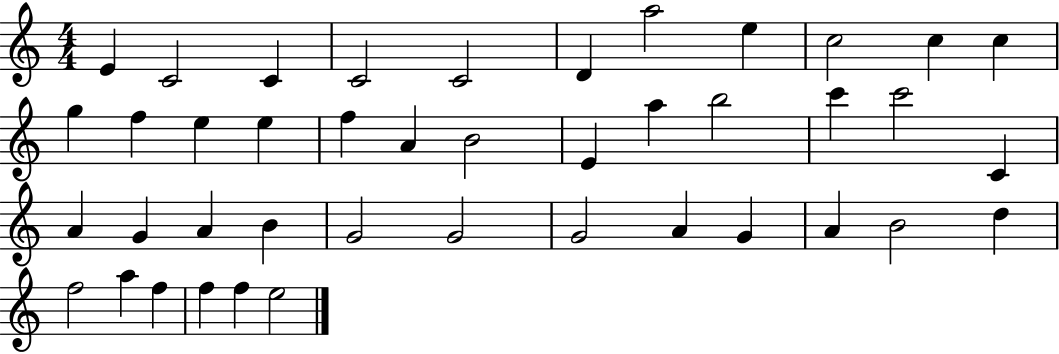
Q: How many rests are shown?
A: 0